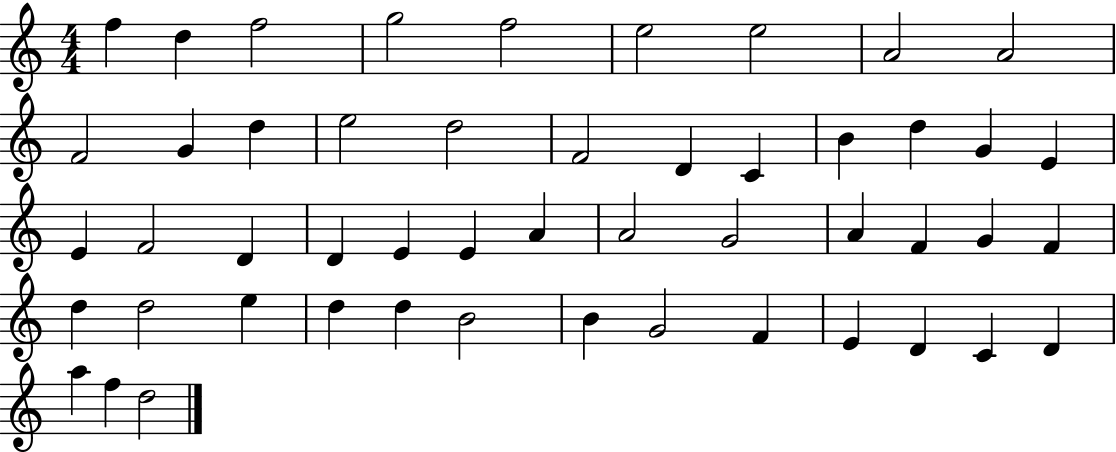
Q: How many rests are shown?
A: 0